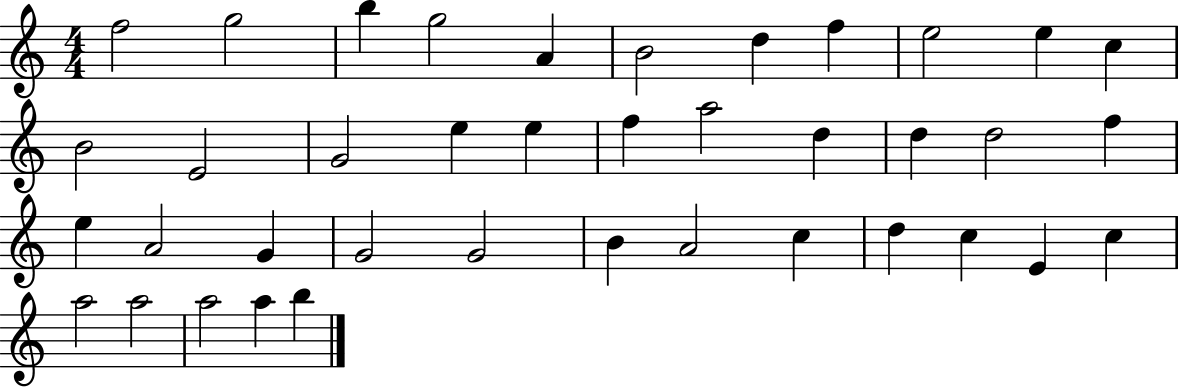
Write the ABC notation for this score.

X:1
T:
M:4/4
L:1/8
K:C
f4 g4 | b2 g4 A2 | B4 d2 f2 | e4 e2 c2 |
B4 E4 | G4 e2 e2 | f2 a4 d2 | d2 d4 f2 |
e2 A4 G2 | G4 G4 | B2 A4 c2 | d2 c2 E2 c2 |
a4 a4 | a4 a2 b2 |]